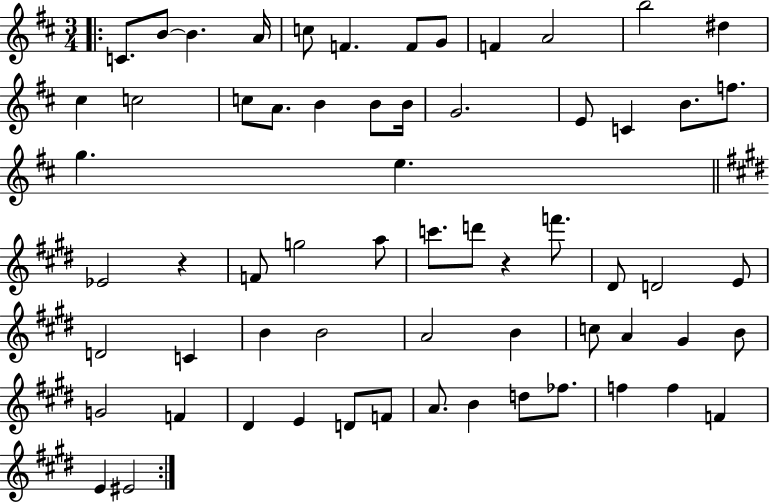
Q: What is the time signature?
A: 3/4